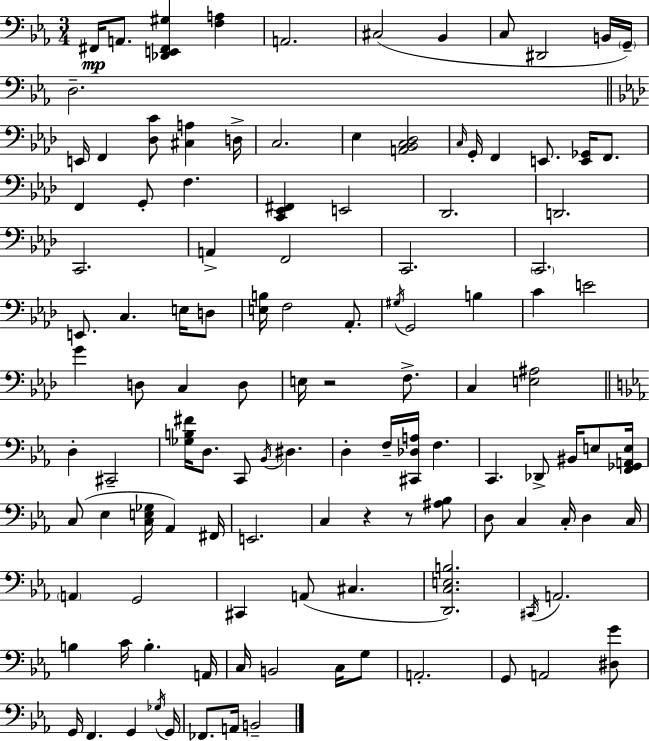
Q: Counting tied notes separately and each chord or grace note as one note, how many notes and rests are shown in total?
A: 118